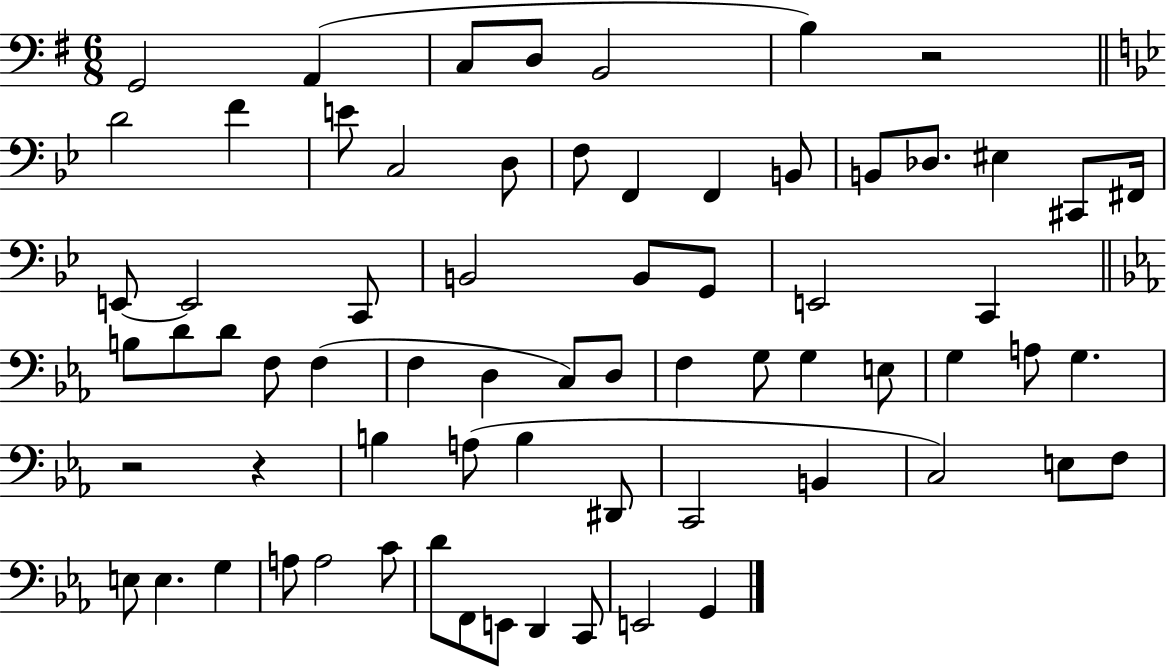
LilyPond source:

{
  \clef bass
  \numericTimeSignature
  \time 6/8
  \key g \major
  g,2 a,4( | c8 d8 b,2 | b4) r2 | \bar "||" \break \key bes \major d'2 f'4 | e'8 c2 d8 | f8 f,4 f,4 b,8 | b,8 des8. eis4 cis,8 fis,16 | \break e,8~ e,2 c,8 | b,2 b,8 g,8 | e,2 c,4 | \bar "||" \break \key ees \major b8 d'8 d'8 f8 f4( | f4 d4 c8) d8 | f4 g8 g4 e8 | g4 a8 g4. | \break r2 r4 | b4 a8( b4 dis,8 | c,2 b,4 | c2) e8 f8 | \break e8 e4. g4 | a8 a2 c'8 | d'8 f,8 e,8 d,4 c,8 | e,2 g,4 | \break \bar "|."
}